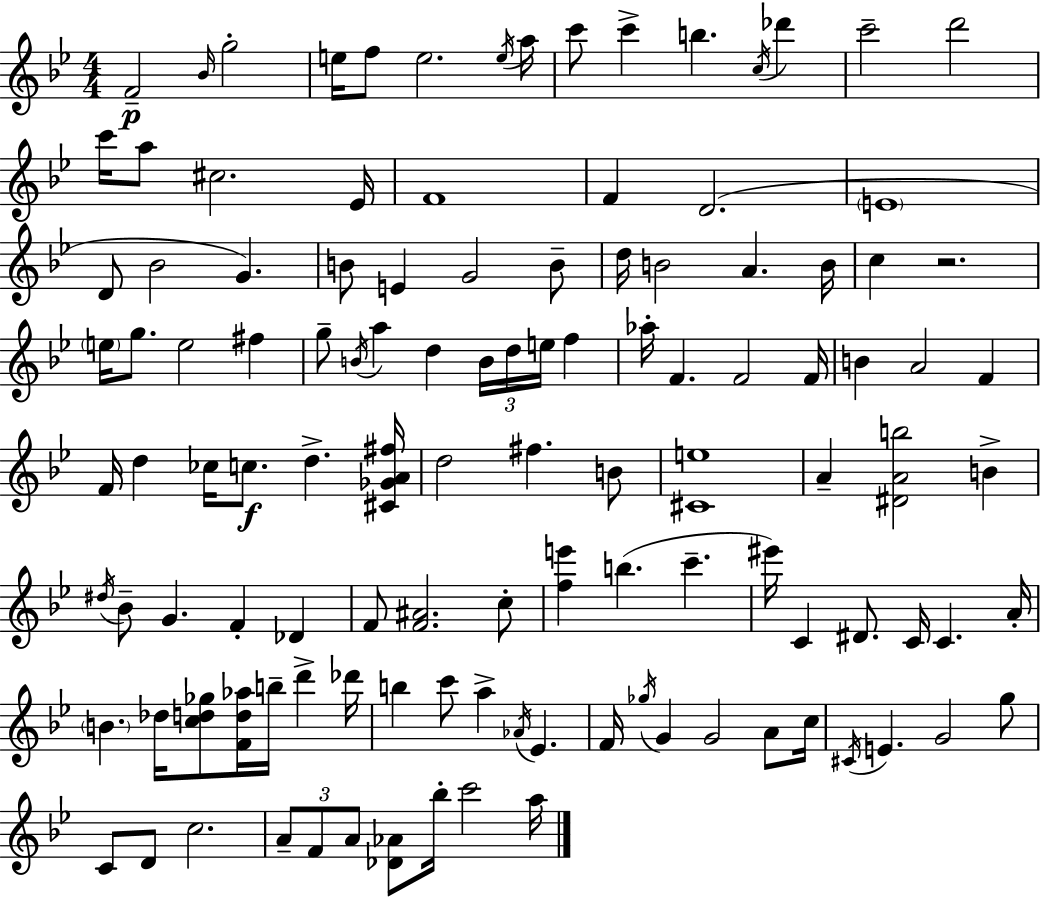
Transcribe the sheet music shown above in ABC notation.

X:1
T:
M:4/4
L:1/8
K:Gm
!p!!tenuto!F4 {B/2} .g4 | =e/2 f =e6 {/=e/2} a/2 | c' !accent!c'2 =b3 {/c/2} _d'2 | !tenuto!c'4 d'4 |
c'/2 a ^c6 E/2 | F8 | F2 (D6 | =E8 |
D B4 G3) | =B =E2 G4 !tenuto!=B | d/2 =B4 A3 =B/2 | c2 z6 |
=e/2 g3/2 =e4 ^f2 | !tenuto!g {/=B/2} a2 d2 (3=B/2 d/2 =e/2 f2 | ._a/2 F3 F4 F/2 | =B2 A4 F2 |
F/2 d2 _c/2 !f!=c3/2 !accent!d3 [^C_GA^f]/2 | d4 ^f3 =B | [^C=e]8 | !tenuto!A2 [^DA=b]4 !accent!=B2 |
{/^d/2} !tenuto!B G3 .F2 _D2 | F [F^A]6 .c | [f=e']2 (=b3 !tenuto!c'3 | ^e'/2) C2 ^D3/2 C/2 C3 .A/2 |
=B3 _d/2 [c=d_g] [F=d_a]/2 !tenuto!=b/2 !accent!=d'2 _d'/2 | =b2 c' !accent!a2 {/_A/2} E3 | F/2 {/_g/2} =G2 =G4 A c/2 | {/^C/2} =E3 G4 g |
C D c6 | (3!tenuto!A F A [_D_A] .b/2 c'4 =a/2 |]